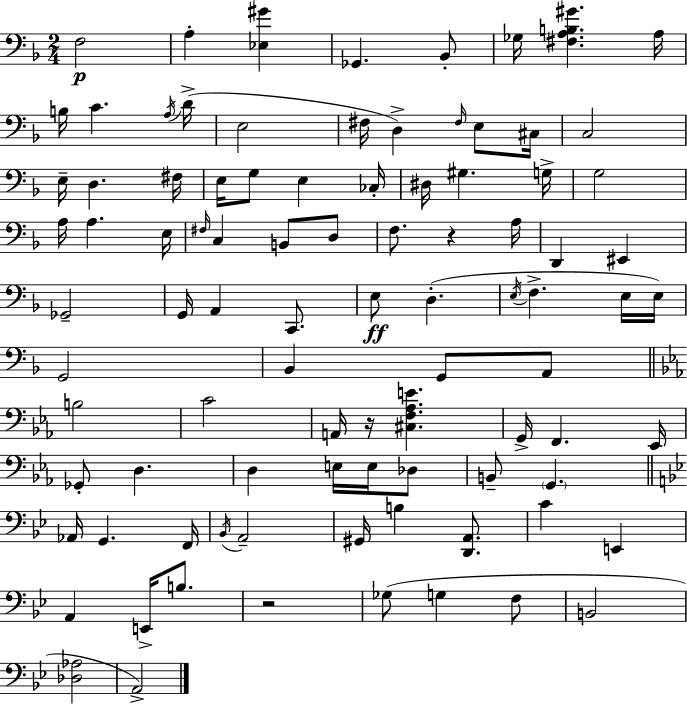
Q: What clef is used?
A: bass